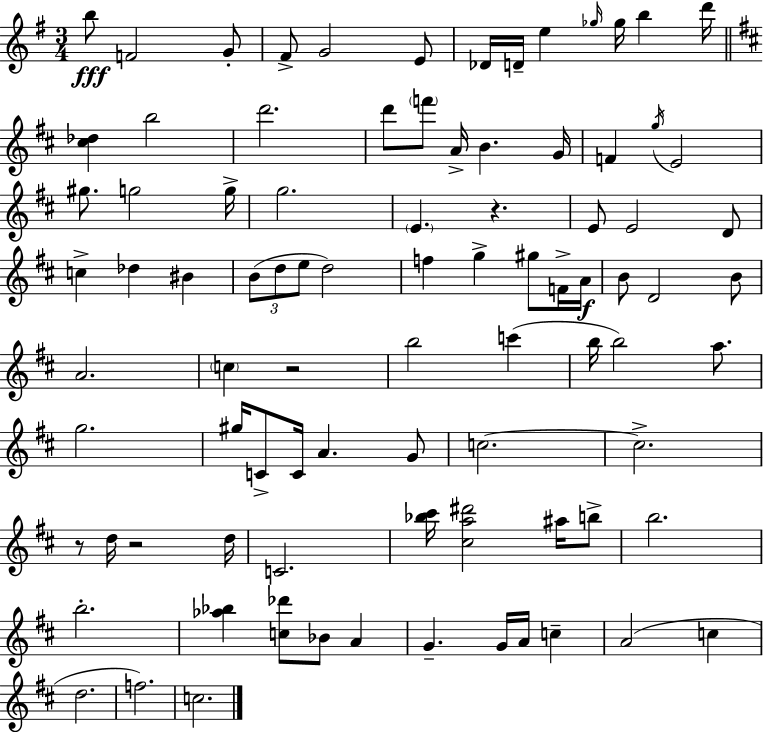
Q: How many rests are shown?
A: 4